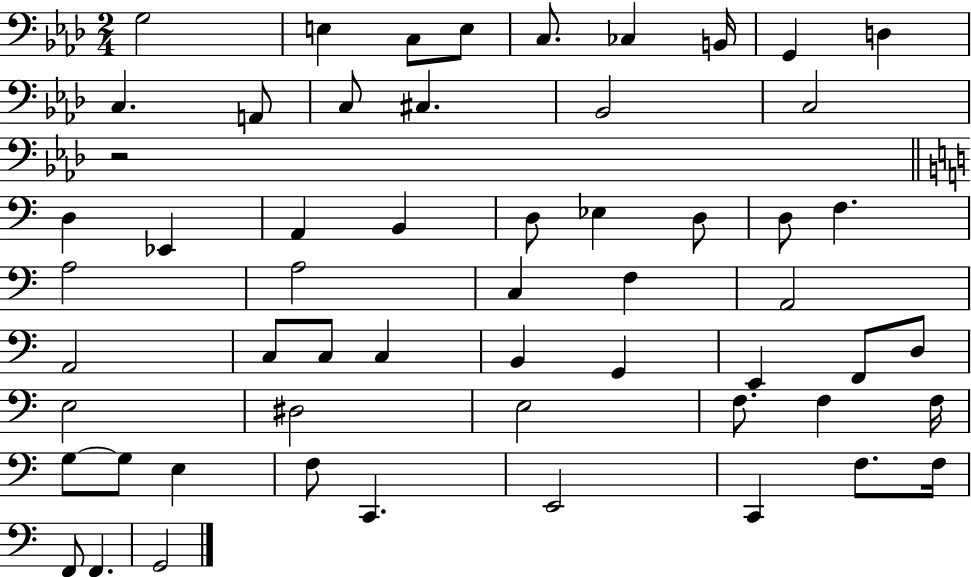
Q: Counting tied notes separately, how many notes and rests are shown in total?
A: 57